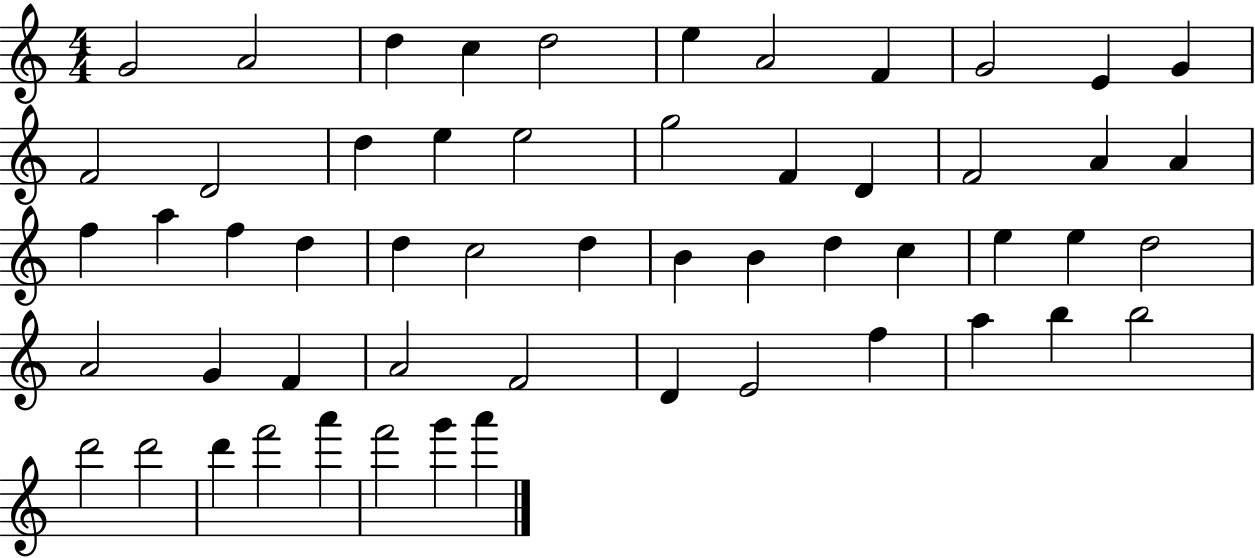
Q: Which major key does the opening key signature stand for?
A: C major